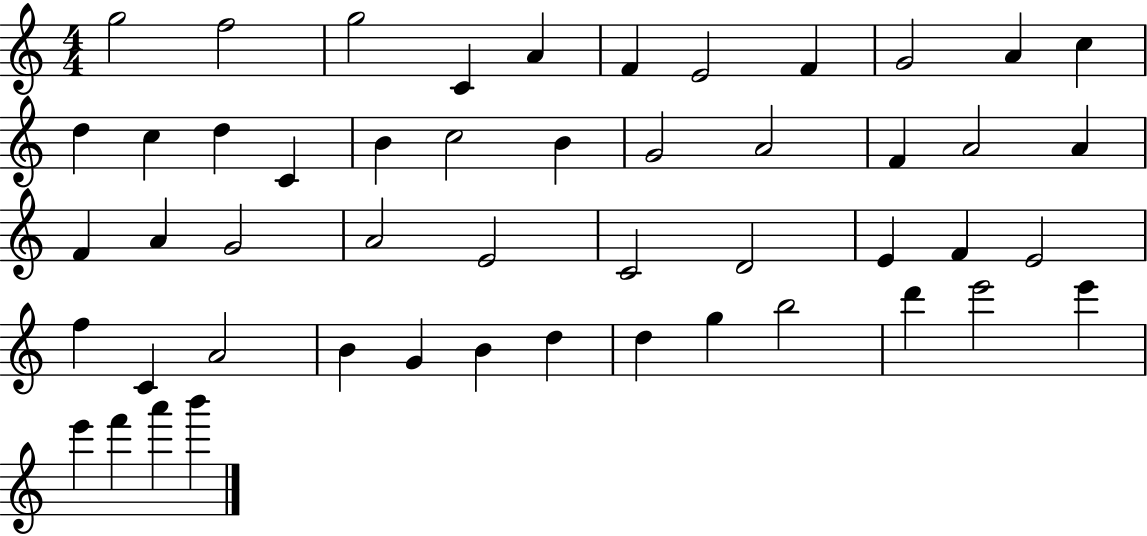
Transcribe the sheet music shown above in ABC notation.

X:1
T:
M:4/4
L:1/8
K:C
g4 f4 | g4 C2 A2 | F2 E4 F2 | G4 A2 c2 |
d2 c2 d2 C2 | B2 c4 B2 | G4 A4 | F2 A4 A2 |
F2 A2 G4 | A4 E4 | C4 D4 | E2 F2 E4 |
f2 C2 A4 | B2 G2 B2 d2 | d2 g2 b4 | d'2 e'4 e'2 |
e'2 f'2 a'2 b'2 |]